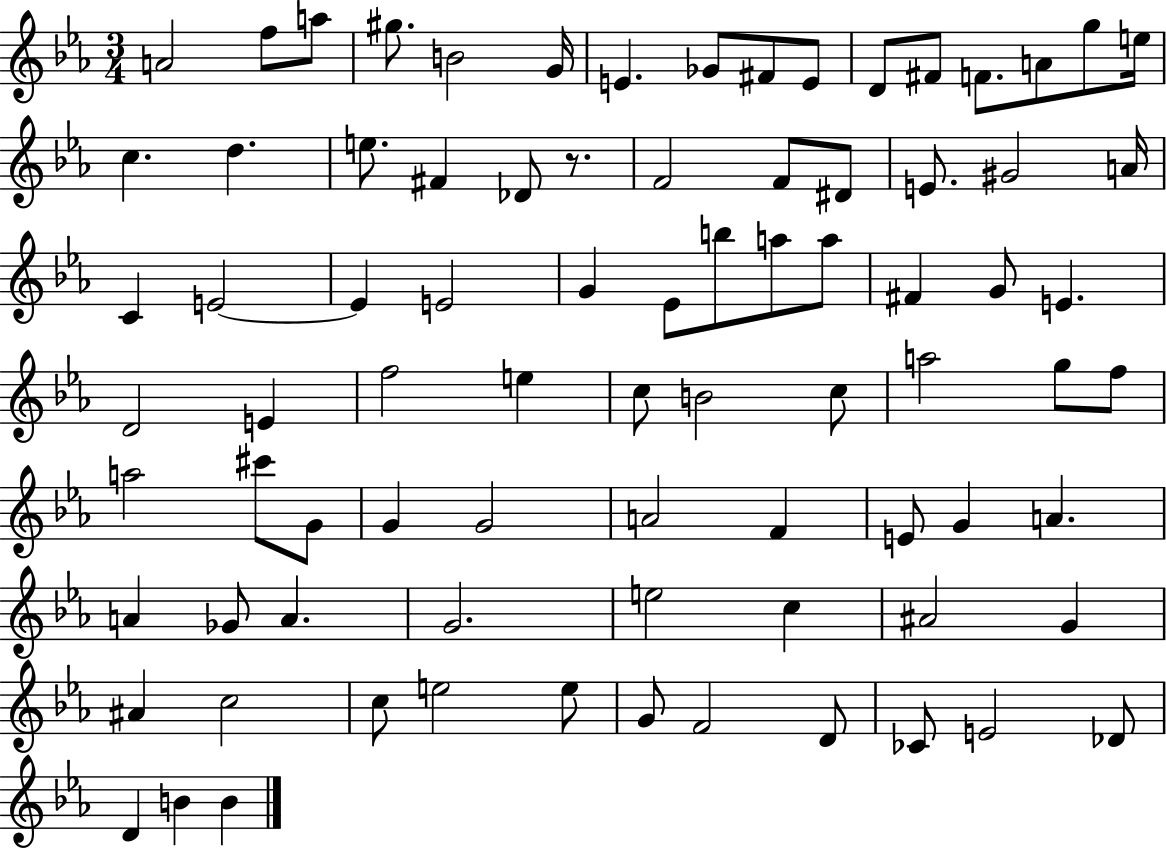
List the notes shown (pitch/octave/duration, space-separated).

A4/h F5/e A5/e G#5/e. B4/h G4/s E4/q. Gb4/e F#4/e E4/e D4/e F#4/e F4/e. A4/e G5/e E5/s C5/q. D5/q. E5/e. F#4/q Db4/e R/e. F4/h F4/e D#4/e E4/e. G#4/h A4/s C4/q E4/h E4/q E4/h G4/q Eb4/e B5/e A5/e A5/e F#4/q G4/e E4/q. D4/h E4/q F5/h E5/q C5/e B4/h C5/e A5/h G5/e F5/e A5/h C#6/e G4/e G4/q G4/h A4/h F4/q E4/e G4/q A4/q. A4/q Gb4/e A4/q. G4/h. E5/h C5/q A#4/h G4/q A#4/q C5/h C5/e E5/h E5/e G4/e F4/h D4/e Cb4/e E4/h Db4/e D4/q B4/q B4/q